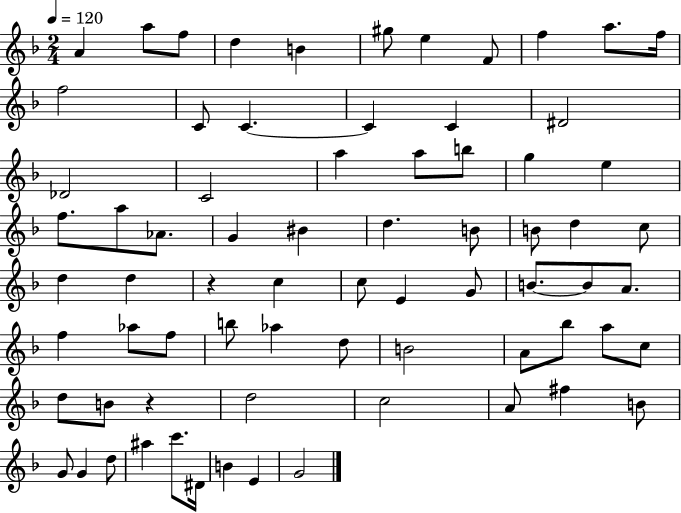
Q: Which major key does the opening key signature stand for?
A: F major